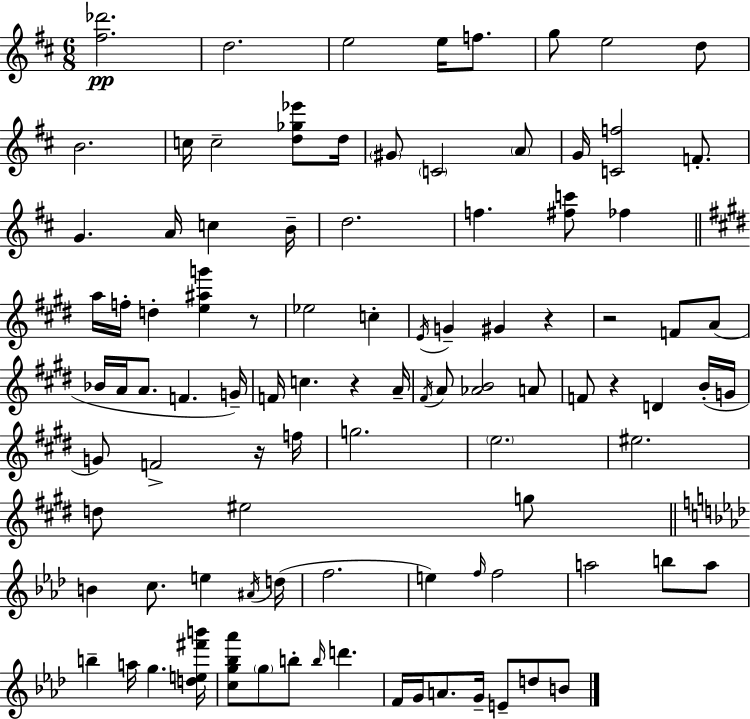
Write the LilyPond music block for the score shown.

{
  \clef treble
  \numericTimeSignature
  \time 6/8
  \key d \major
  <fis'' des'''>2.\pp | d''2. | e''2 e''16 f''8. | g''8 e''2 d''8 | \break b'2. | c''16 c''2-- <d'' ges'' ees'''>8 d''16 | \parenthesize gis'8 \parenthesize c'2 \parenthesize a'8 | g'16 <c' f''>2 f'8.-. | \break g'4. a'16 c''4 b'16-- | d''2. | f''4. <fis'' c'''>8 fes''4 | \bar "||" \break \key e \major a''16 f''16-. d''4-. <e'' ais'' g'''>4 r8 | ees''2 c''4-. | \acciaccatura { e'16 } g'4-- gis'4 r4 | r2 f'8 a'8( | \break bes'16 a'16 a'8. f'4. g'16--) | f'16 c''4. r4 a'16-- | \acciaccatura { fis'16 } a'8 <aes' b'>2 a'8 | f'8 r4 d'4 b'16-.( g'16 | \break g'8) f'2-> r16 f''16 | g''2. | \parenthesize e''2. | eis''2. | \break d''8 eis''2 g''8 | \bar "||" \break \key f \minor b'4 c''8. e''4 \acciaccatura { ais'16 } d''16( | f''2. | e''4) \grace { f''16 } f''2 | a''2 b''8 a''8 | \break b''4-- a''16 g''4. <d'' e'' fis''' b'''>16 | <c'' g'' bes'' aes'''>8 \parenthesize g''8 b''8-. \grace { b''16 } d'''4. | f'16 g'16 a'8. g'16-- e'8-- d''8 b'8 | \bar "|."
}